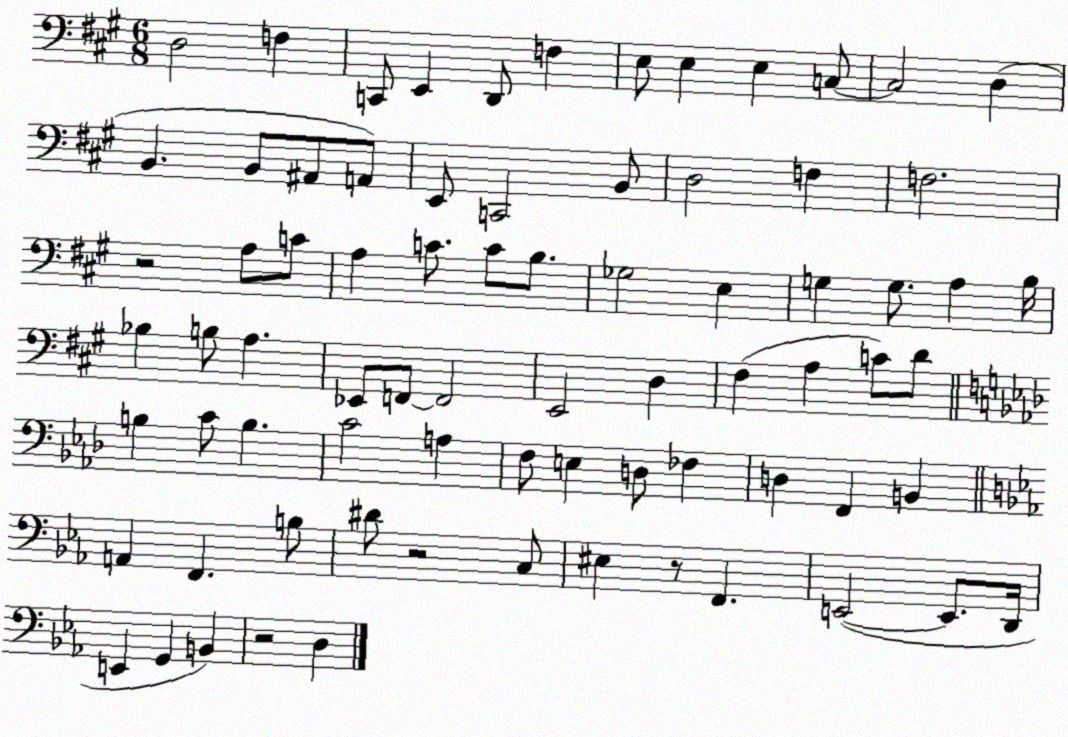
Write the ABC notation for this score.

X:1
T:
M:6/8
L:1/8
K:A clef=bass
D,4 =F,2 | =C,, E,,2 D,, =F,2 | E, E,2 E,2 =C,- | =C,4 (D,2 |
B,,3 B,, ^A,, =A,,) | E,, =C,,4 B,, | D,4 =F,2 | =F,6 |
z4 A, =C | A,2 =C3/2 =C B,3/2 | _G,4 E,2 | =G,2 =G,3/2 A,2 B,/2 |
_B,2 =B, A,3 | _E,, =F,,- =F,,4 | E,,4 D,2 | (F,2 A,2 =C) D ||
K:Ab clef=bass
=B,2 C =B,3 | C4 =A,2 | F, =E,2 =D, _F,2 | =D,2 F,,2 =B,,2 ||
K:Eb clef=bass
=A,,2 F,,3 =B, | ^D z4 C, | ^E,2 z F,,3 | (=E,,4- =E,,3/2 D,,/2 |
=E,,2 G,,2 =B,,2) | z4 D,2 |]